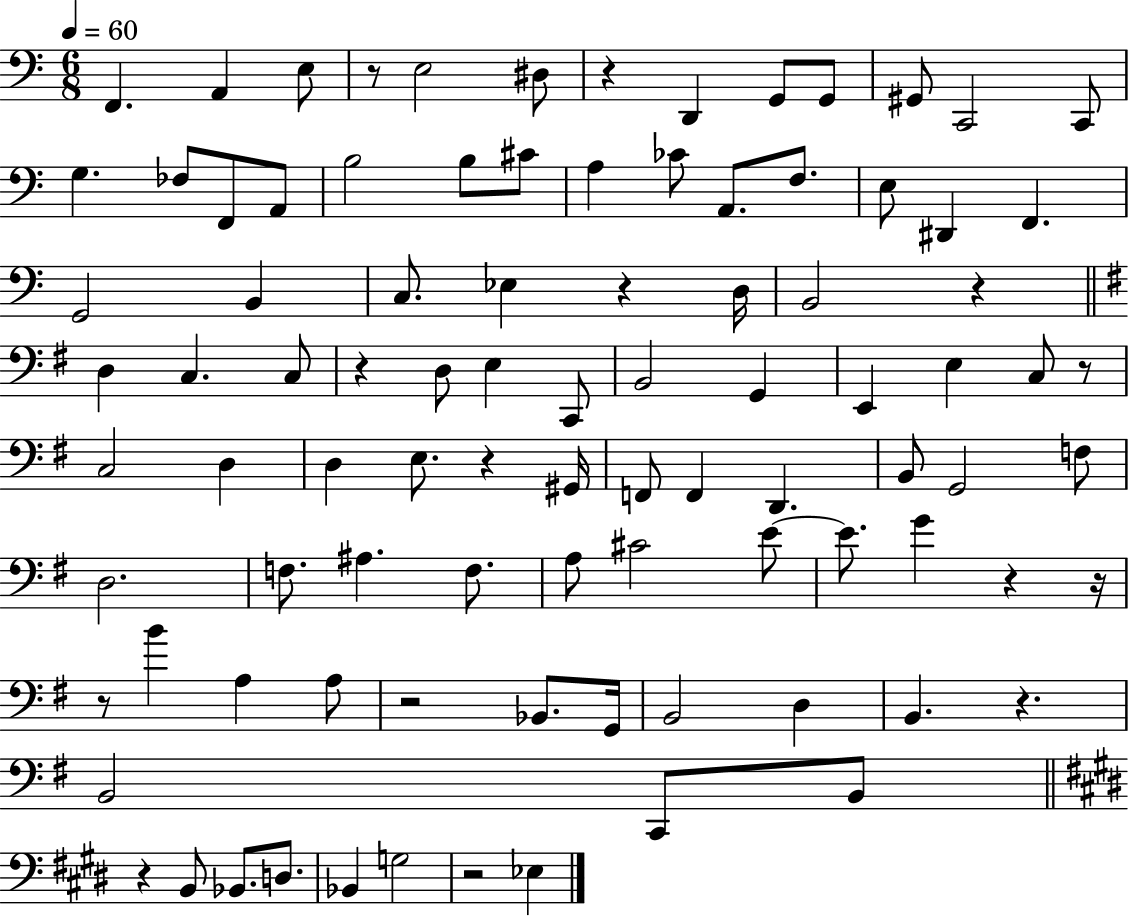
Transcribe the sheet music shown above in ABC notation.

X:1
T:
M:6/8
L:1/8
Q:1/4=60
K:C clef=bass
F,,3 A,,2 E, | z E,4 ^D, | z2 D,,2 G,, G,, | ^G,, C,,4 C,, |
G,3 _F, =F,, A,, | B,4 B, ^C | A,2 _C A,,3/2 F,3/2 | E, ^D,,2 F,,3 |
G,,4 B,,2 | C,3/2 _E,2 z2 D,/2 | B,,4 z2 ||
K:Em clef=bass
D,2 C,3 C, | z2 D, E,2 C,, | B,,4 G,,2 | E,,2 E,2 C, z |
C,4 D,2 | D,2 E,3/2 z2 ^G,,/2 | =F,, =F,,2 D,,3 | B,, G,,4 =F, |
D,6 | =F,3/2 ^A,3 =F,3/2 | A, ^C4 E- | E3/2 G2 z2 z/2 |
z B2 A,2 A, | z4 _B,,3/2 G,,/2 | B,,4 D,2 | B,,3 z3 |
B,,4 C,, B,, ||
K:E clef=bass
z2 B,, _B,,3/2 =D,3/2 | _B,,2 =G,4 | z4 _E,2 |]